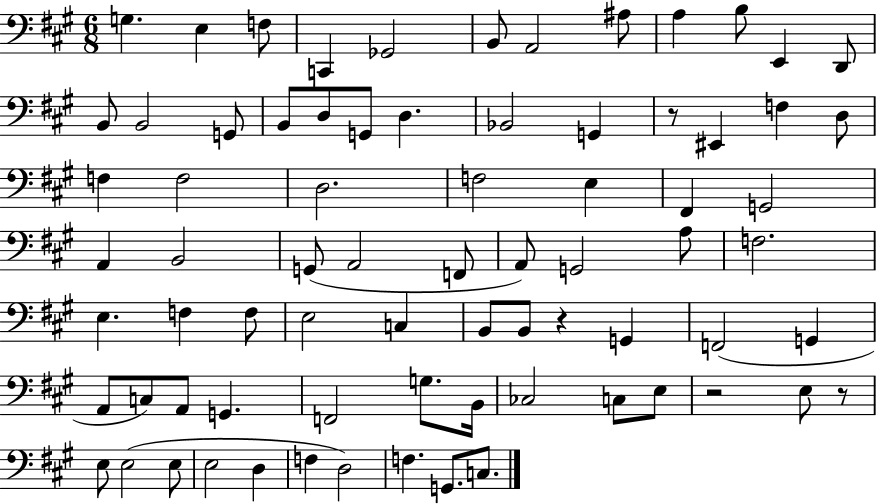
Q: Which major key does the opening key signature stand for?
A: A major